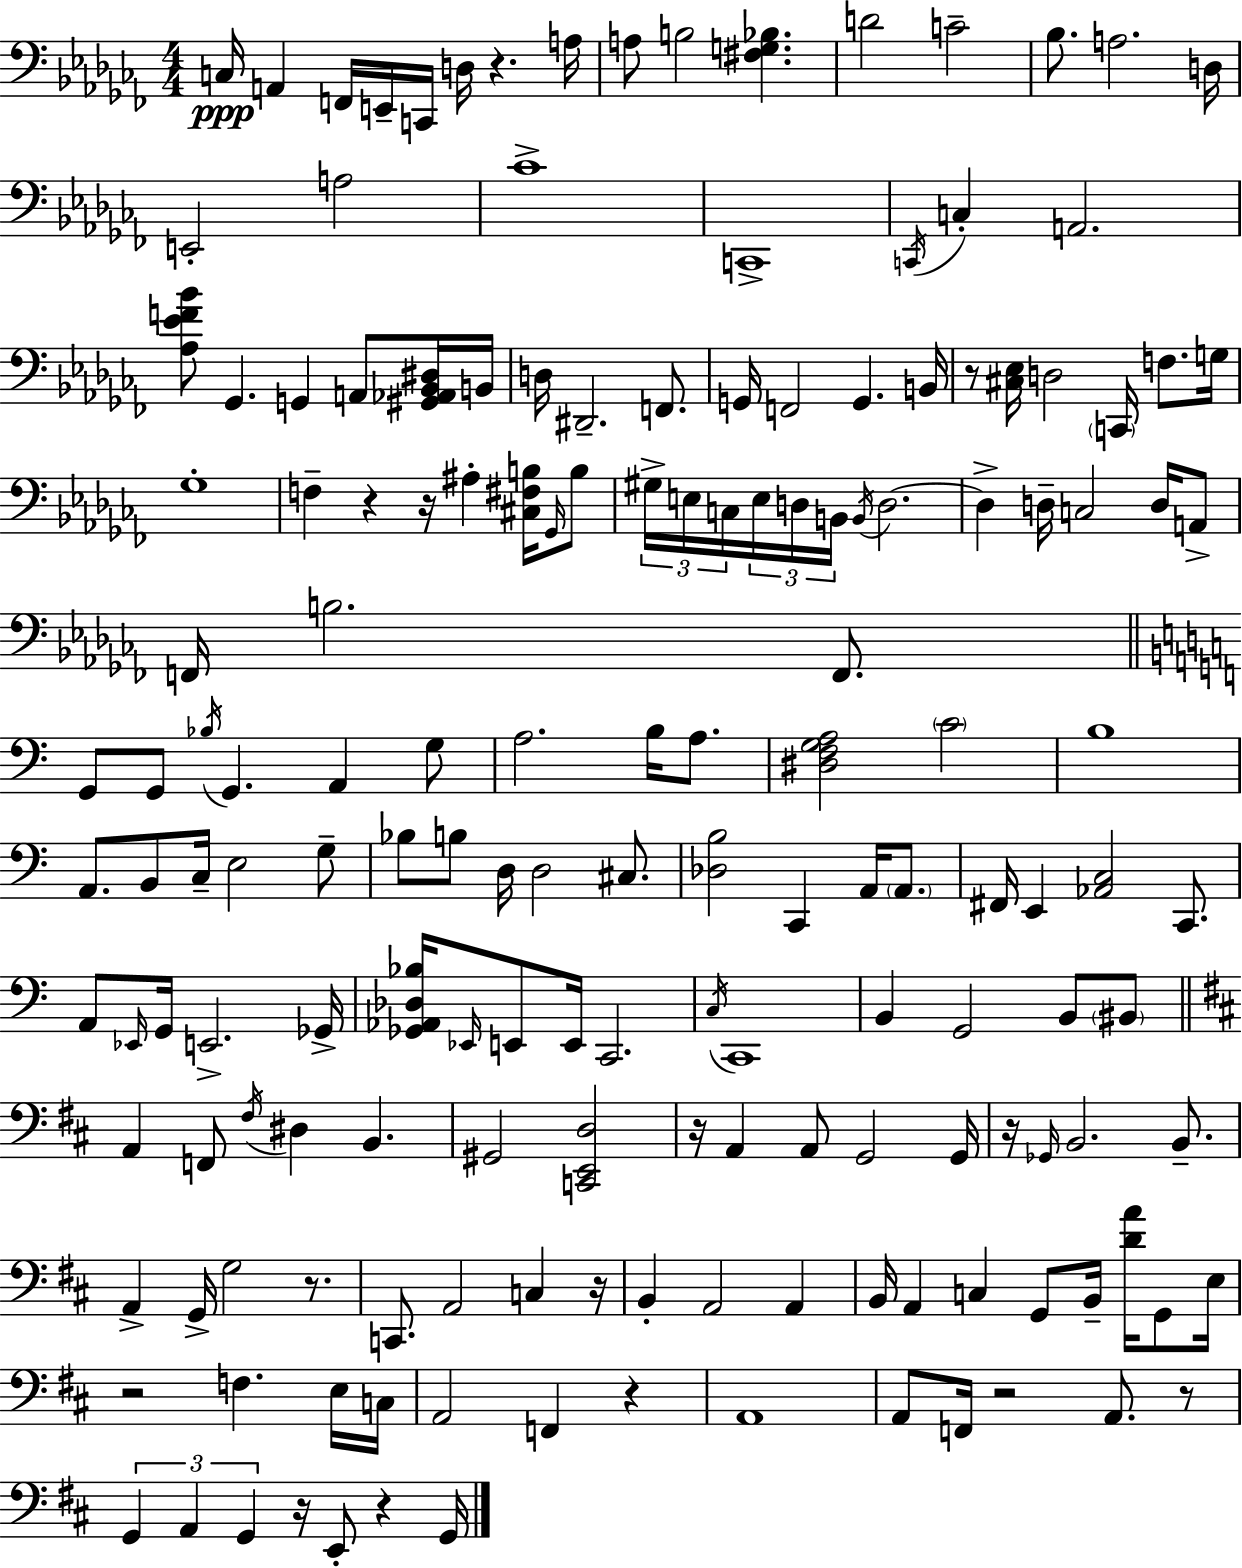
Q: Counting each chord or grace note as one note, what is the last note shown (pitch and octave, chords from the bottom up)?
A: G2